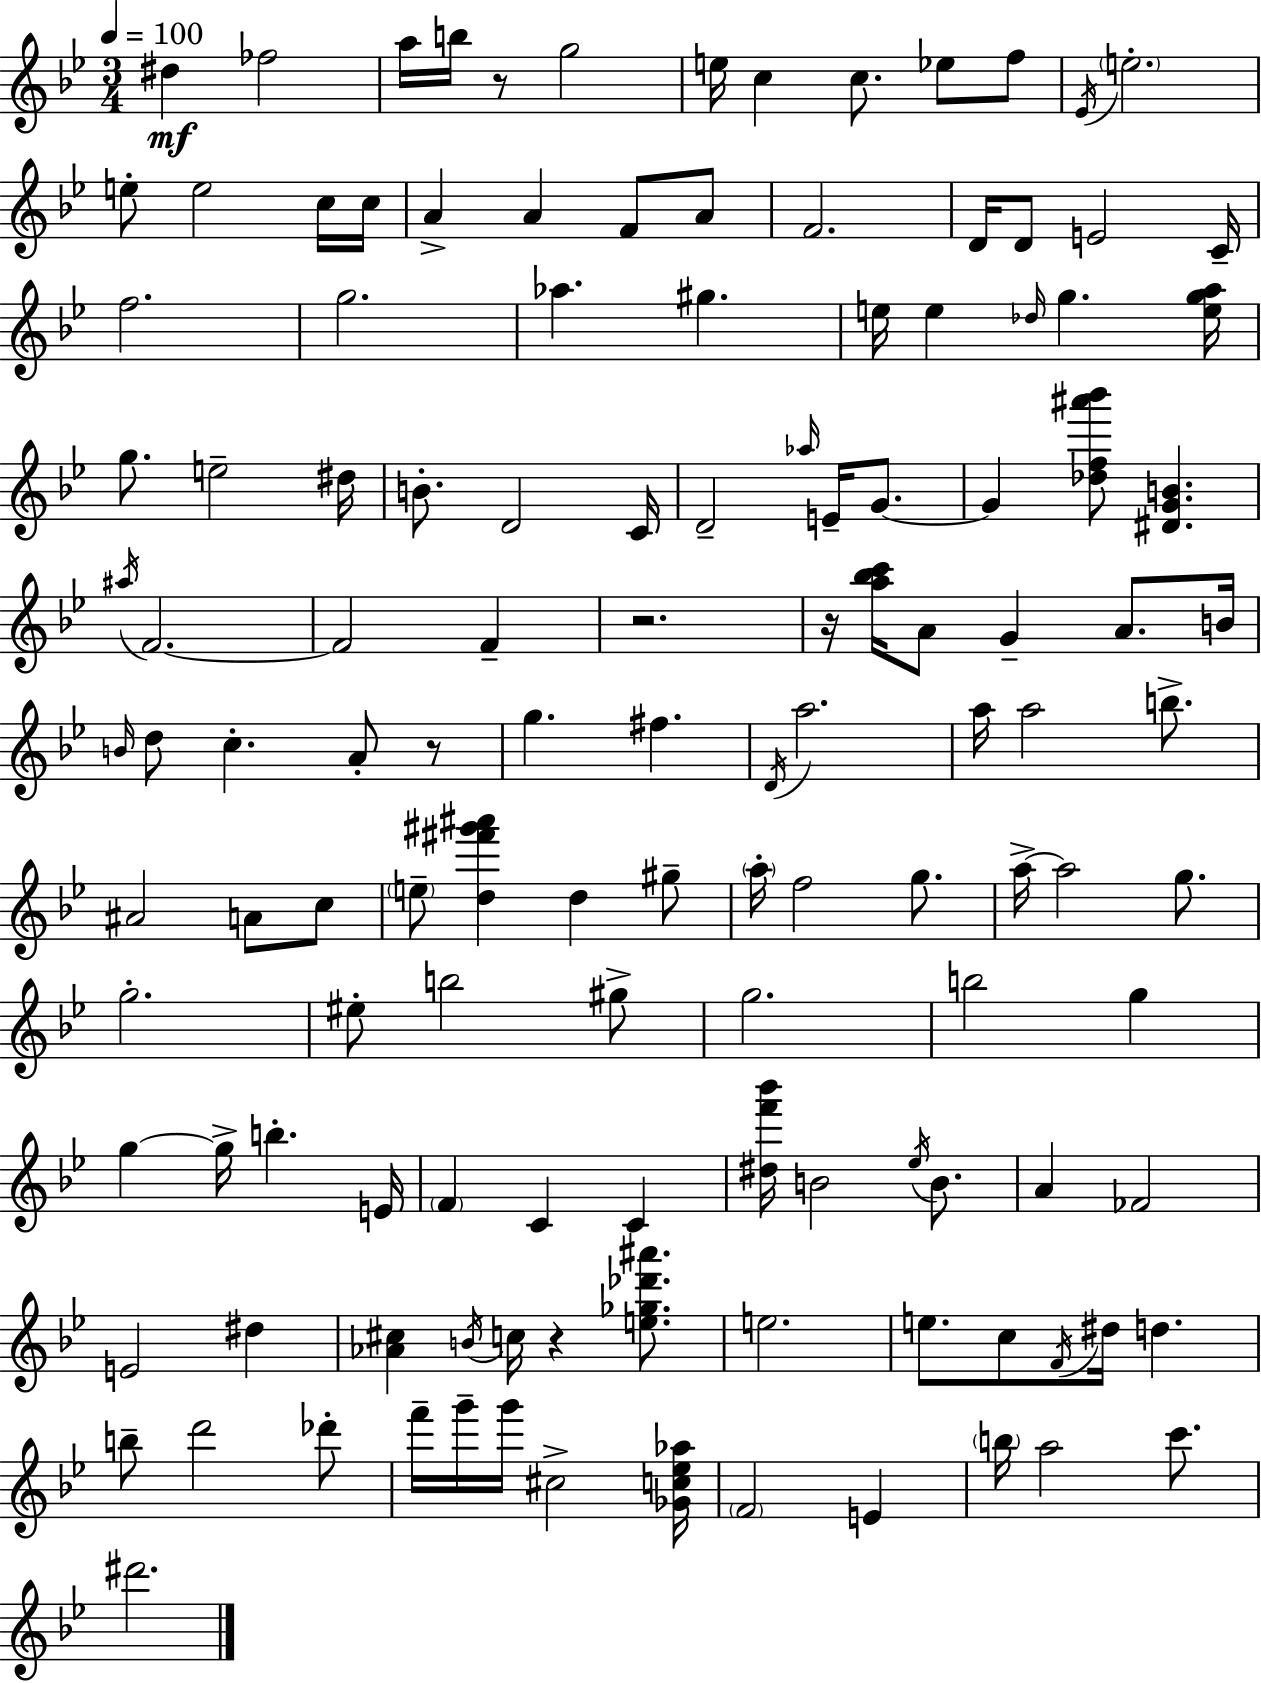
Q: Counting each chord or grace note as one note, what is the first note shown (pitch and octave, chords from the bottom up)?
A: D#5